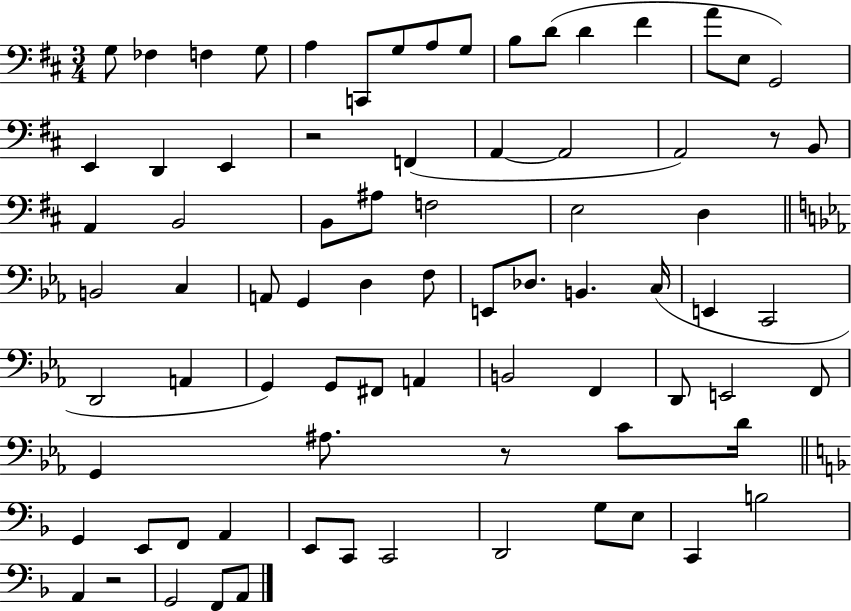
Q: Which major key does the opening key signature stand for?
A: D major